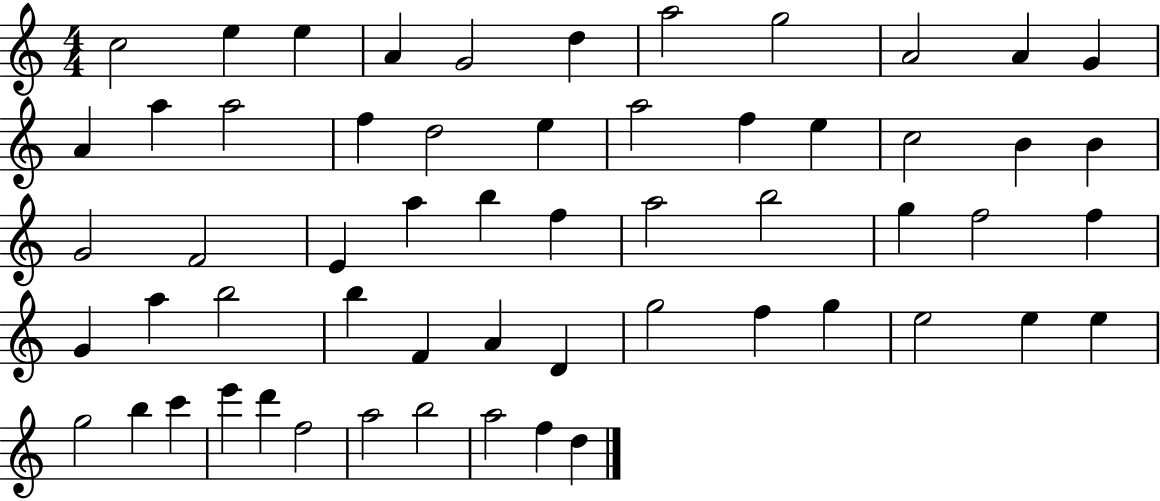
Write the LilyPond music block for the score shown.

{
  \clef treble
  \numericTimeSignature
  \time 4/4
  \key c \major
  c''2 e''4 e''4 | a'4 g'2 d''4 | a''2 g''2 | a'2 a'4 g'4 | \break a'4 a''4 a''2 | f''4 d''2 e''4 | a''2 f''4 e''4 | c''2 b'4 b'4 | \break g'2 f'2 | e'4 a''4 b''4 f''4 | a''2 b''2 | g''4 f''2 f''4 | \break g'4 a''4 b''2 | b''4 f'4 a'4 d'4 | g''2 f''4 g''4 | e''2 e''4 e''4 | \break g''2 b''4 c'''4 | e'''4 d'''4 f''2 | a''2 b''2 | a''2 f''4 d''4 | \break \bar "|."
}